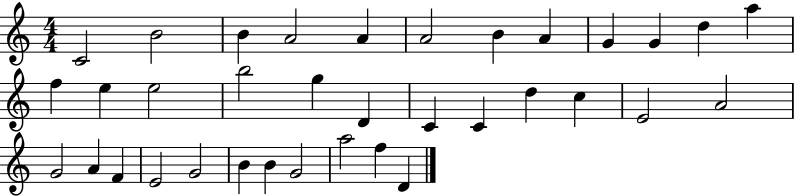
X:1
T:
M:4/4
L:1/8
K:C
C4 B4 | B2 A4 A2 | A4 B2 A2 | G2 G2 d2 a2 |
f2 e2 e4 | b4 g2 D2 | C2 C2 d2 c2 | E4 A4 |
G4 A2 F2 | E4 G4 | B2 B2 G4 | a4 f2 D2 |]